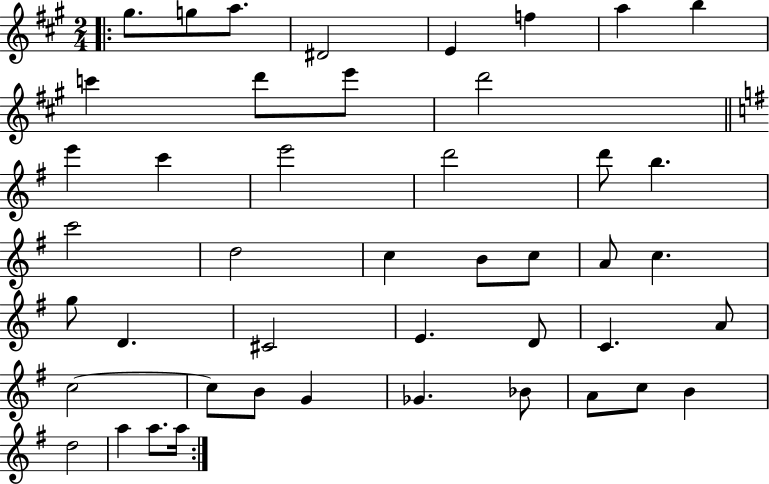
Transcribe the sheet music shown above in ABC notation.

X:1
T:
M:2/4
L:1/8
K:A
|: g3/2 =g a3/2 | ^D4 | E2 =f2 | a2 b2 |
=c'2 d' e' | d'4 ||
K:G
e'2 c'2 | e'4 | d'4 | d' b3 |
c'4 | d4 | c2 B c | A c3 |
g D3 | ^C4 | E3 D | C3 A |
c4- | c B G2 | _G3 _B | A c B2 |
d4 | a2 a3/2 a/2 :|